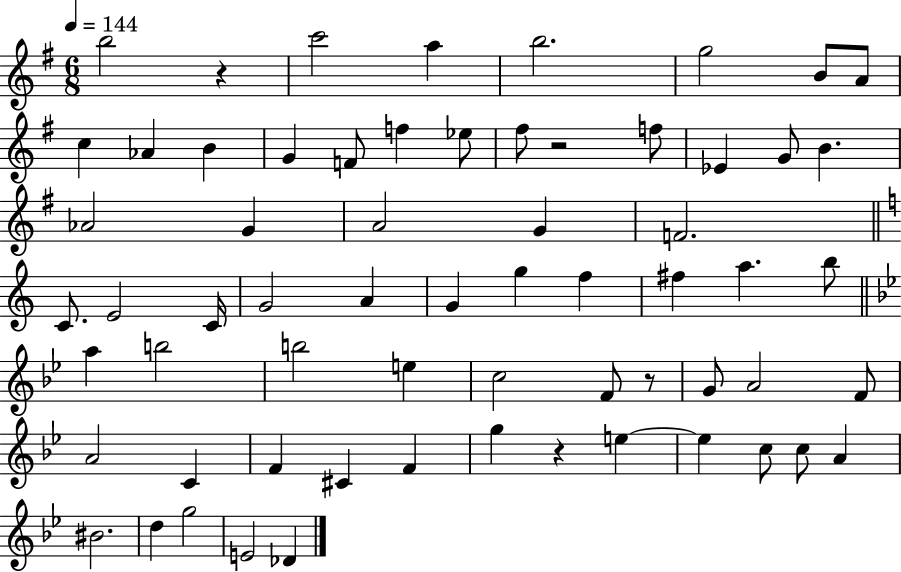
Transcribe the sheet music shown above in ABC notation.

X:1
T:
M:6/8
L:1/8
Q:1/4=144
K:G
b4 z2 | c'4 a2 | b6 | g4 B A |
c2 _A2 B2 | G2 =F =f2 _e | f z4 =f | _E2 G B3 |
_A4 G2 | A4 G2 | =F6 ||
K:Am
C3/2 E4 C/2 | G4 A2 | G2 g2 f2 | ^f2 a3 b ||
K:Bb
a2 =b4 | =b4 =e2 | c4 F z | G A4 F |
A4 C2 | F2 ^C2 F2 | g2 z2 =e2- | =e2 c c A2 |
^B6 | d2 g4 | =E4 _D2 |]